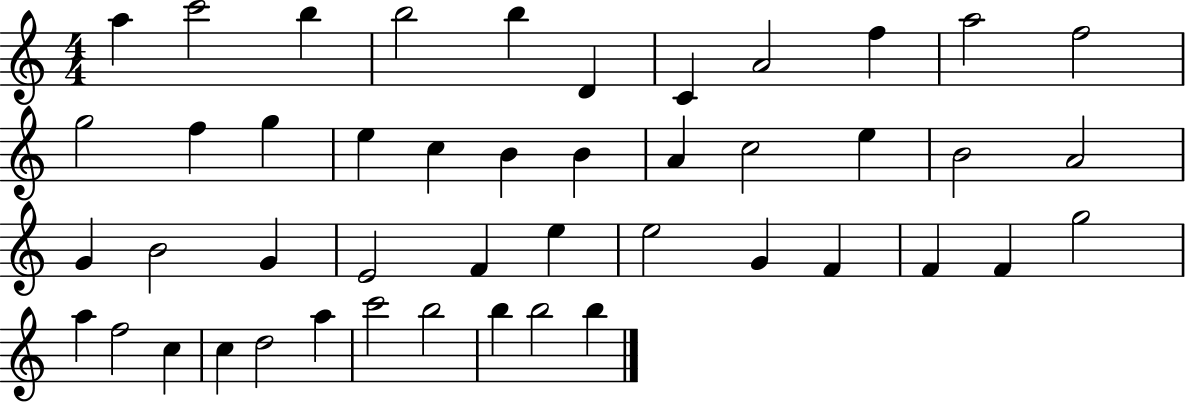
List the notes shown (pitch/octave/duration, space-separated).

A5/q C6/h B5/q B5/h B5/q D4/q C4/q A4/h F5/q A5/h F5/h G5/h F5/q G5/q E5/q C5/q B4/q B4/q A4/q C5/h E5/q B4/h A4/h G4/q B4/h G4/q E4/h F4/q E5/q E5/h G4/q F4/q F4/q F4/q G5/h A5/q F5/h C5/q C5/q D5/h A5/q C6/h B5/h B5/q B5/h B5/q